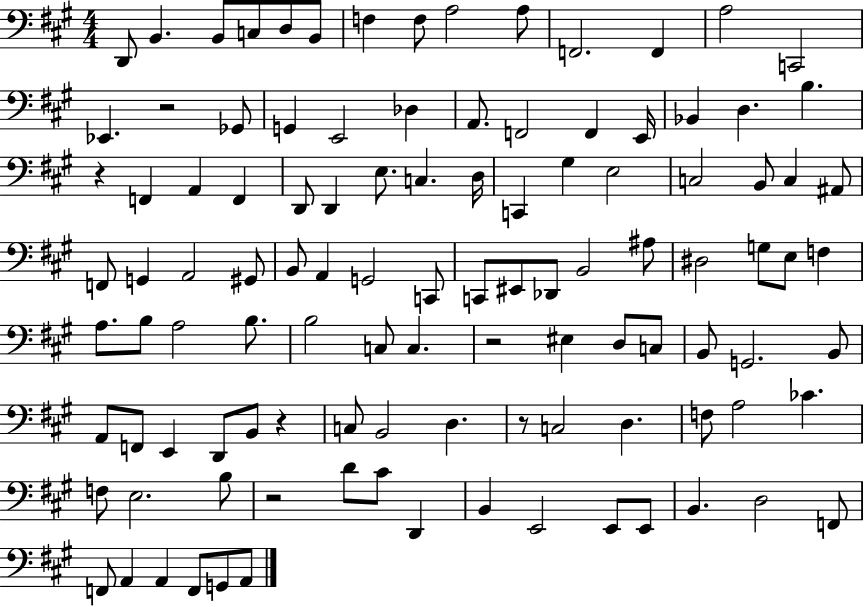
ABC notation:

X:1
T:
M:4/4
L:1/8
K:A clef=bass
D,, B,,3 B,, =C, D, B,, | =F,2 =F, A,4 A, | =F,,6 =F,,2 | A,4 =C,,4 |
_E,,3 z4 _G,, | =G,,2 E,,4 _D,2 | A,,3/2 =F,,4 =F,,2 E,,/2 | _B,,2 D,3 =B,3 |
z2 =F,,2 A,,2 =F,,2 | D,, D,,2 E,3/2 =C,3 D,/2 | =C,,2 G,2 E,4 | =C,4 B,, =C,2 ^A,, |
=F,, =G,,2 A,,4 ^G,, | B,, A,,2 =G,,4 =C,, | =C,, ^E,, _D,, B,,4 ^A, | ^D,4 =G, E, =F,2 |
A,3/2 B, A,4 B,3/2 | B,4 =C, =C,3 | z4 ^E,2 D, =C, | B,, =G,,6 B,, |
A,, =F,, E,,2 D,, B,, z2 | =C, B,,4 D,3 | z =C,4 D,3 | =F, A,4 _C3 |
=F, E,6 B, | z4 D C D,,2 | B,,2 E,,4 E,, E,, | B,,3 D,4 =F,, |
=F,, A,,2 A,,2 =F,, =G,, A,, |]